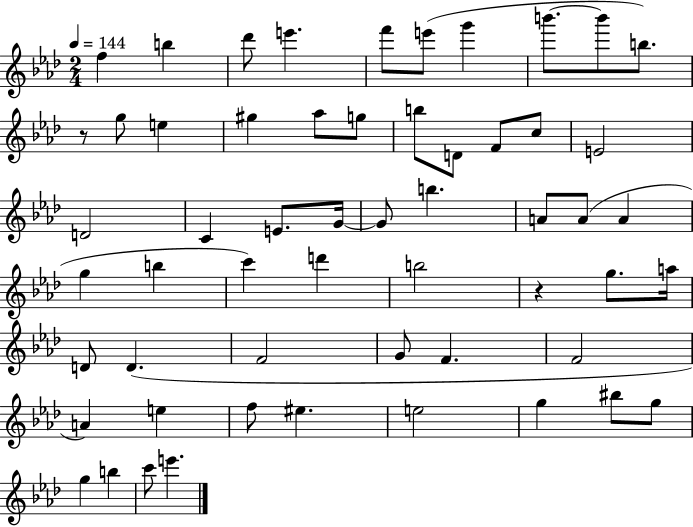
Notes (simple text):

F5/q B5/q Db6/e E6/q. F6/e E6/e G6/q B6/e. B6/e B5/e. R/e G5/e E5/q G#5/q Ab5/e G5/e B5/e D4/e F4/e C5/e E4/h D4/h C4/q E4/e. G4/s G4/e B5/q. A4/e A4/e A4/q G5/q B5/q C6/q D6/q B5/h R/q G5/e. A5/s D4/e D4/q. F4/h G4/e F4/q. F4/h A4/q E5/q F5/e E#5/q. E5/h G5/q B#5/e G5/e G5/q B5/q C6/e E6/q.